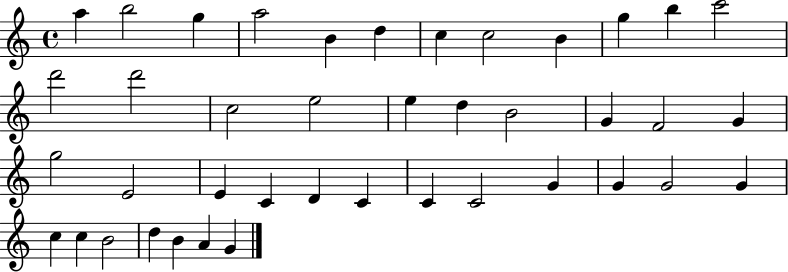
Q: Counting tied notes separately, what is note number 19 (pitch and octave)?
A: B4